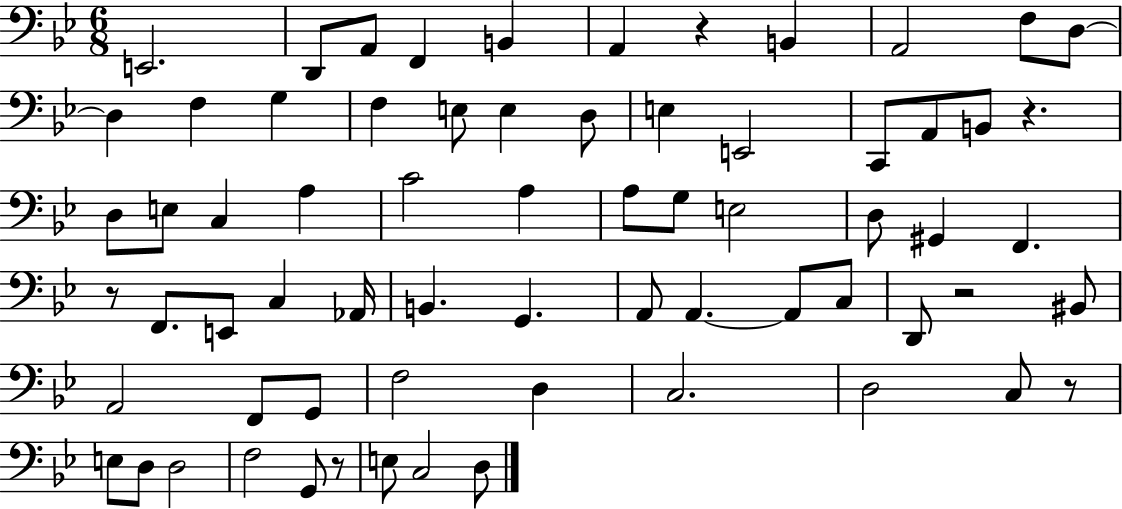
E2/h. D2/e A2/e F2/q B2/q A2/q R/q B2/q A2/h F3/e D3/e D3/q F3/q G3/q F3/q E3/e E3/q D3/e E3/q E2/h C2/e A2/e B2/e R/q. D3/e E3/e C3/q A3/q C4/h A3/q A3/e G3/e E3/h D3/e G#2/q F2/q. R/e F2/e. E2/e C3/q Ab2/s B2/q. G2/q. A2/e A2/q. A2/e C3/e D2/e R/h B#2/e A2/h F2/e G2/e F3/h D3/q C3/h. D3/h C3/e R/e E3/e D3/e D3/h F3/h G2/e R/e E3/e C3/h D3/e